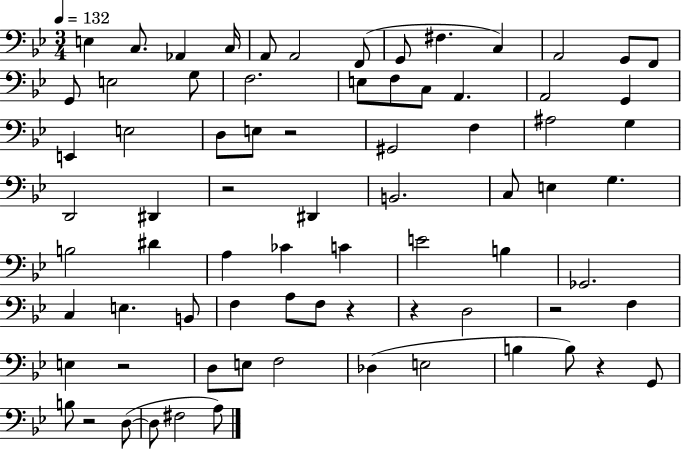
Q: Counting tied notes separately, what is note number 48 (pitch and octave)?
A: E3